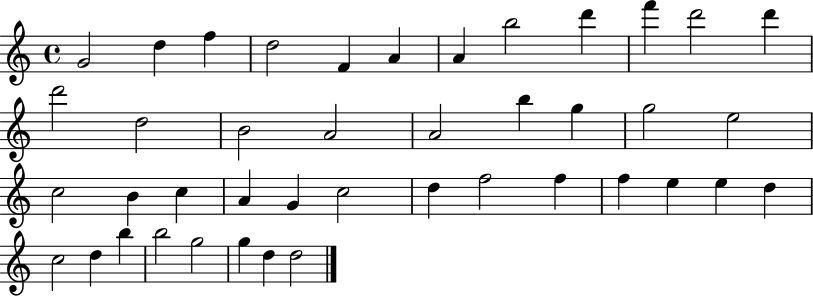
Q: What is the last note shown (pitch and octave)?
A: D5